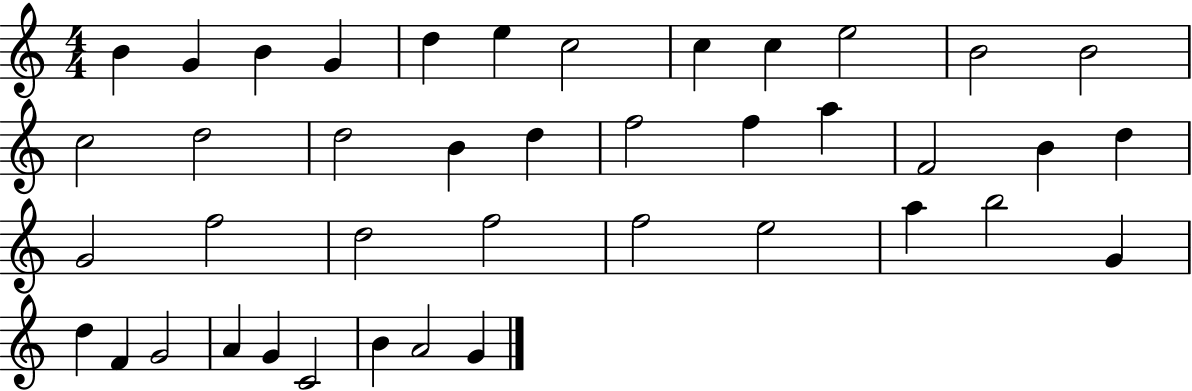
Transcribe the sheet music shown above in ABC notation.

X:1
T:
M:4/4
L:1/8
K:C
B2 G2 B2 G2 | d2 e2 c4 | c2 c2 e4 | B4 B4 |
c4 d4 | d4 B2 d2 | f4 f2 a2 | F4 B2 d2 |
G4 f4 | d4 f4 | f4 e4 | a2 b4 G2 |
d2 F2 G4 | A2 G2 C4 | B2 A4 G2 |]